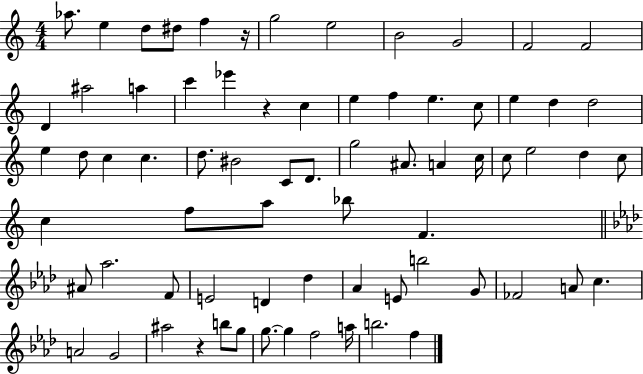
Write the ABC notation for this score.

X:1
T:
M:4/4
L:1/8
K:C
_a3/2 e2 d ^d f2 z/2 | g4 e4 | B4 G4 | F4 F4 |
D2 ^a4 =a2 | c'2 _e'2 z2 c2 | e2 f2 e3 c | e2 d2 d4 |
e2 d c2 c3 | d3/2 ^B4 C D3/2 | g4 ^A3/2 =A2 c/2 | c e4 d2 c |
c2 f a _b F3 ||
K:Ab
^A _a6 F | =E4 =D2 _d2 | A2 =E =b4 G | _F4 =A c3 |
=A4 G4 | ^a4 z2 =b g | g3/2- g2 f4 =a/2 | =b6 f2 |]